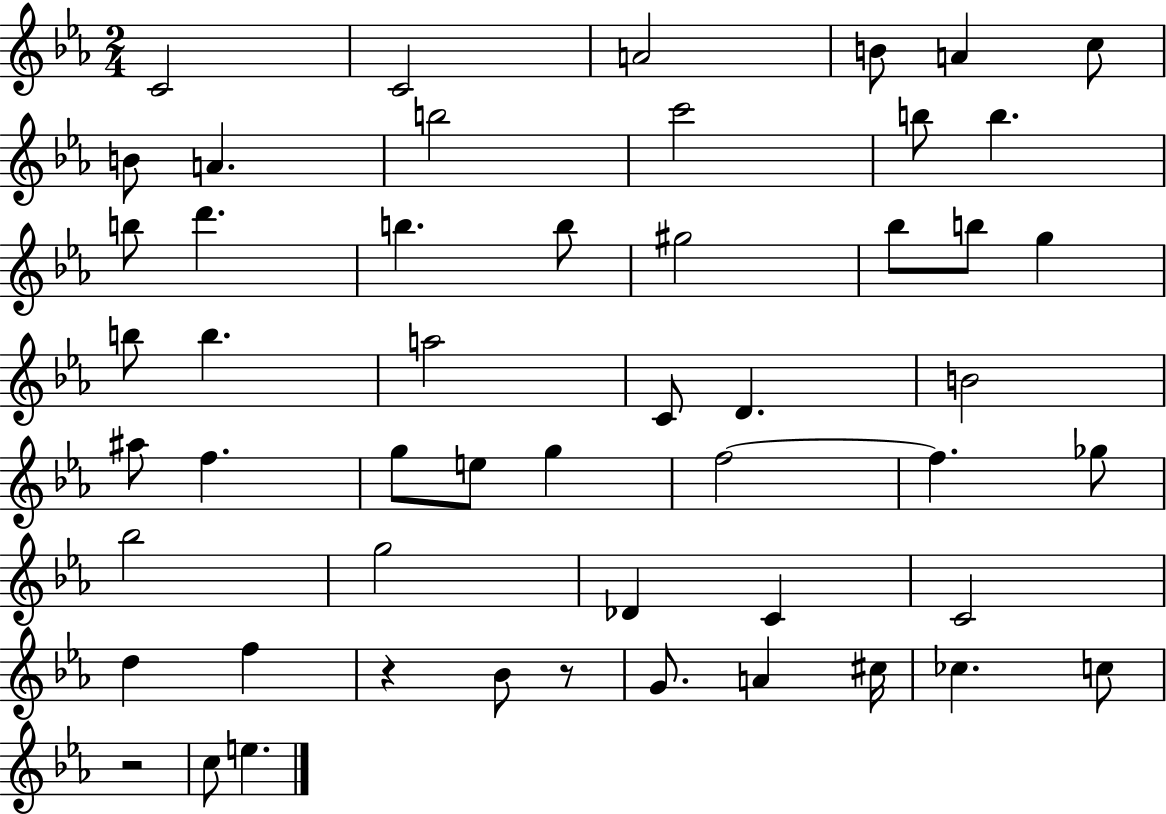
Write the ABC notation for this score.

X:1
T:
M:2/4
L:1/8
K:Eb
C4 | C4 | =A4 | =B =A2 c |
=B =A3 | =b4 | c'4 | =b =b3 |
=b d'3 | =b3 =b | ^g4 | b =b g2 |
=b =b3 | =a4 | C D3 | =B4 |
^a f3 | g =e g2 | f4- | f3 _g |
b4 | g4 | _D2 C2 | C4 |
d2 f2 | z2 B z | G3/2 =A2 ^c/2 | _c3 =c |
z4 | c =e3 |]